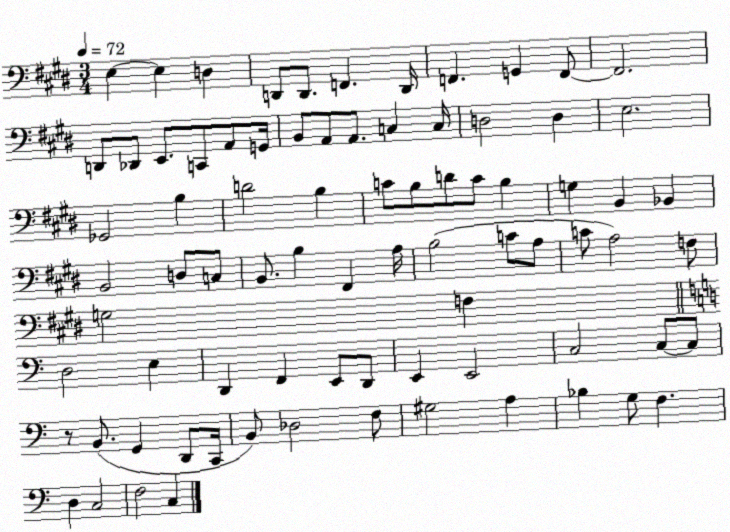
X:1
T:
M:3/4
L:1/8
Q:1/4=72
K:E clef=bass
E,2- E,2 =D,2 | =D,, =D,,3/2 =F,,3 =D,,/2 | =F,,3 =G,,2 =F,,- | =F,,6 |
=D,, _D,, E,,3/2 =C,, A,, =G,,/2 | B,, A,, A,,3/2 =C,2 =C,/2 | =D,4 =D,2 | E,6 |
_G,,4 B,2 | =D4 B,2 | =C B, =D =C B,2 | =G,2 B,,2 _B,,2 |
B,,4 =D, =C, | B,,3/2 B,2 F,,2 A,/2 | (B,4 =C A, | =C A,4) =F, |
=G,4 =F,2 ||
K:Am clef=bass
D,4 E,2 | D,,2 F,,2 E,, D,, | E,,2 E,,4 | C,4 C,- C, |
z (B,,3/2 G,,2 D,, C,,/2 | B,,) _D,4 F, | ^G,4 A,2 | _B,2 G, F,3 |
D,2 C,4 | F,4 C,2 |]